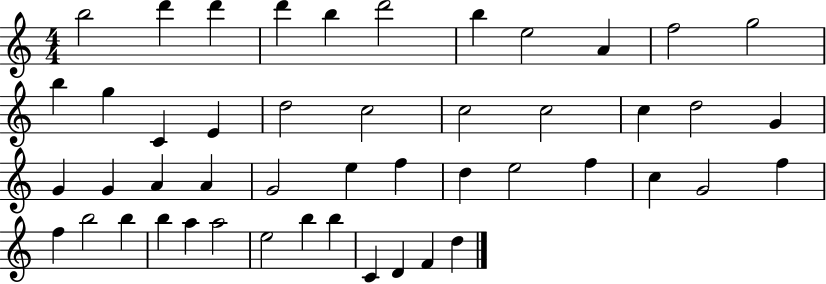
B5/h D6/q D6/q D6/q B5/q D6/h B5/q E5/h A4/q F5/h G5/h B5/q G5/q C4/q E4/q D5/h C5/h C5/h C5/h C5/q D5/h G4/q G4/q G4/q A4/q A4/q G4/h E5/q F5/q D5/q E5/h F5/q C5/q G4/h F5/q F5/q B5/h B5/q B5/q A5/q A5/h E5/h B5/q B5/q C4/q D4/q F4/q D5/q